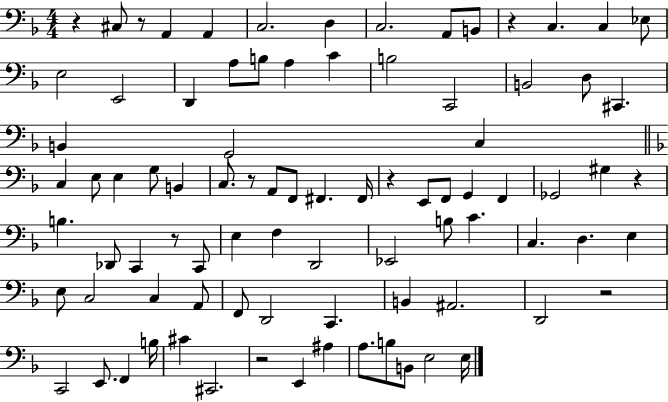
{
  \clef bass
  \numericTimeSignature
  \time 4/4
  \key f \major
  r4 cis8 r8 a,4 a,4 | c2. d4 | c2. a,8 b,8 | r4 c4. c4 ees8 | \break e2 e,2 | d,4 a8 b8 a4 c'4 | b2 c,2 | b,2 d8 cis,4. | \break b,4 g,2 c4 | \bar "||" \break \key d \minor c4 e8 e4 g8 b,4 | c8. r8 a,8 f,8 fis,4. fis,16 | r4 e,8 f,8 g,4 f,4 | ges,2 gis4 r4 | \break b4. des,8 c,4 r8 c,8 | e4 f4 d,2 | ees,2 b8 c'4. | c4. d4. e4 | \break e8 c2 c4 a,8 | f,8 d,2 c,4. | b,4 ais,2. | d,2 r2 | \break c,2 e,8. f,4 b16 | cis'4 cis,2. | r2 e,4 ais4 | a8. b8 b,8 e2 e16 | \break \bar "|."
}